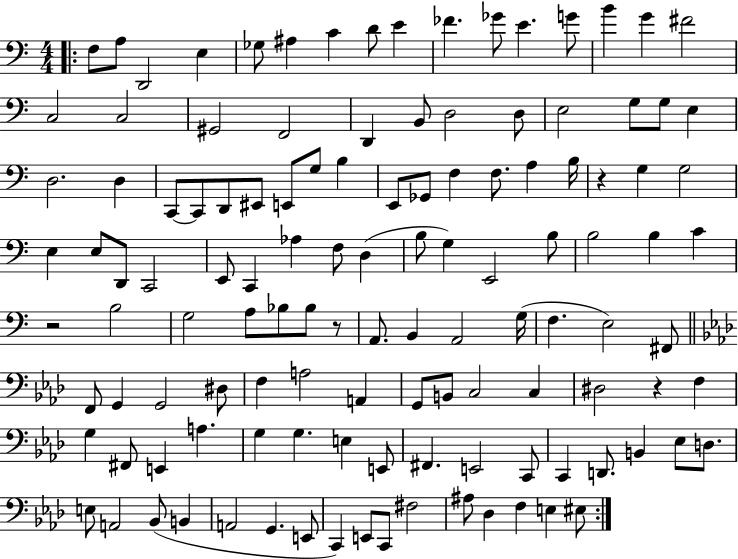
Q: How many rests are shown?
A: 4